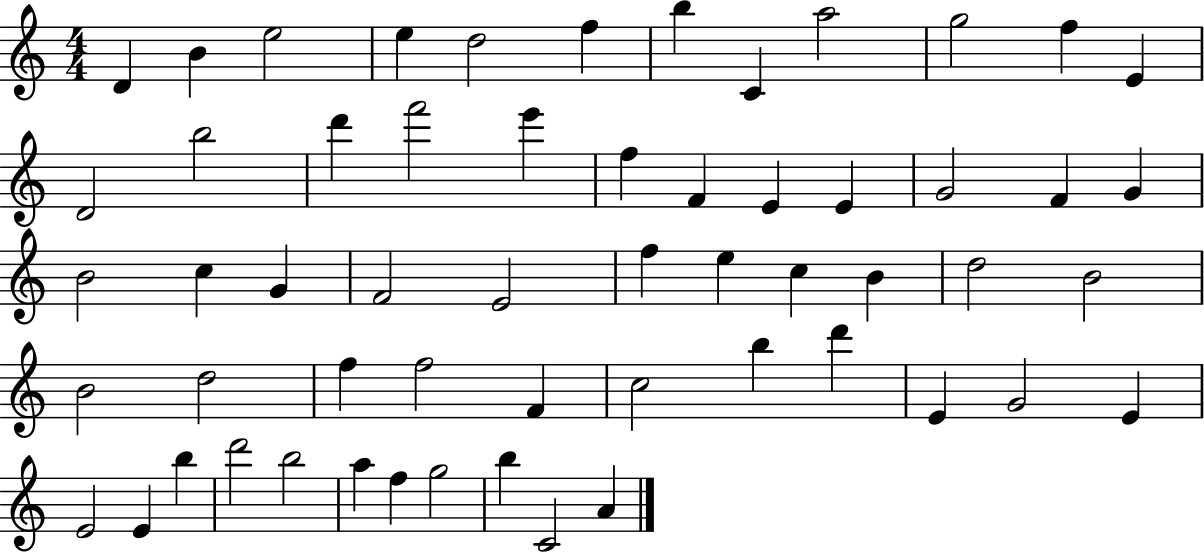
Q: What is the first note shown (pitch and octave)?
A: D4